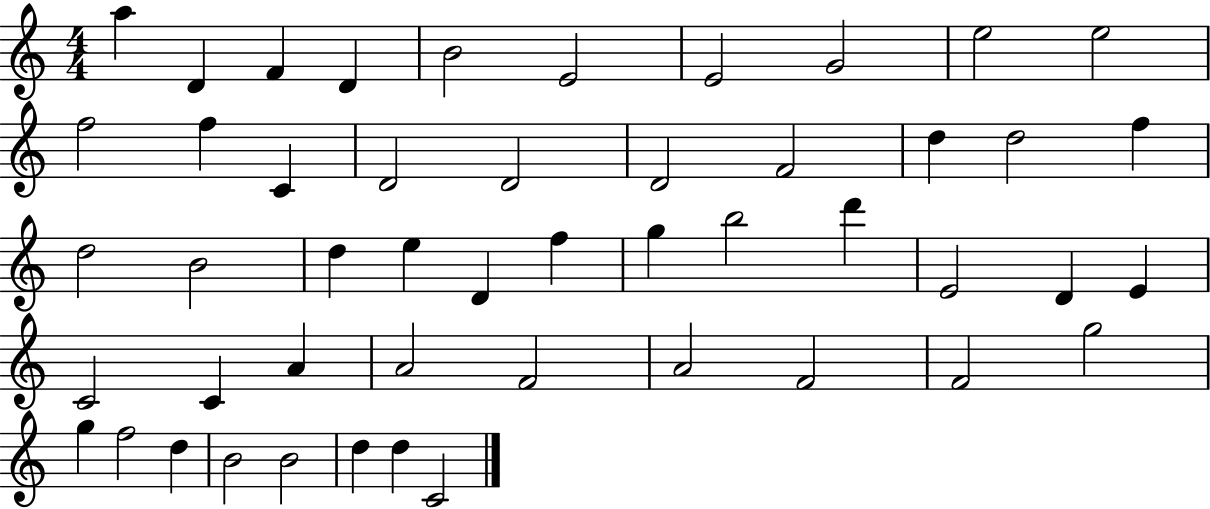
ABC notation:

X:1
T:
M:4/4
L:1/8
K:C
a2 D2 F2 D2 | B4 E4 | E4 G4 | e4 e4 |
f4 f2 C2 | D4 D4 | D4 F4 | d2 d4 f2 |
d4 B4 | d2 e2 D2 f2 | g2 b4 d'2 | E4 D2 E2 |
C4 C2 A2 | A4 F4 | A4 F4 | F4 g4 |
g2 f4 d2 | B4 B4 | d2 d2 C4 |]